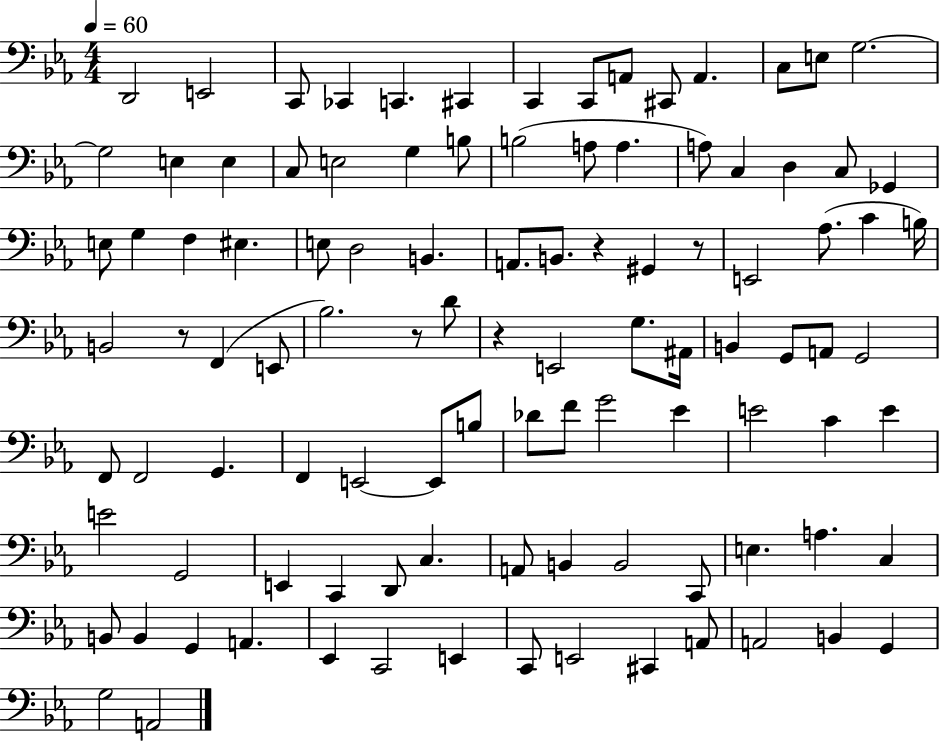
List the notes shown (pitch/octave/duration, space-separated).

D2/h E2/h C2/e Cb2/q C2/q. C#2/q C2/q C2/e A2/e C#2/e A2/q. C3/e E3/e G3/h. G3/h E3/q E3/q C3/e E3/h G3/q B3/e B3/h A3/e A3/q. A3/e C3/q D3/q C3/e Gb2/q E3/e G3/q F3/q E#3/q. E3/e D3/h B2/q. A2/e. B2/e. R/q G#2/q R/e E2/h Ab3/e. C4/q B3/s B2/h R/e F2/q E2/e Bb3/h. R/e D4/e R/q E2/h G3/e. A#2/s B2/q G2/e A2/e G2/h F2/e F2/h G2/q. F2/q E2/h E2/e B3/e Db4/e F4/e G4/h Eb4/q E4/h C4/q E4/q E4/h G2/h E2/q C2/q D2/e C3/q. A2/e B2/q B2/h C2/e E3/q. A3/q. C3/q B2/e B2/q G2/q A2/q. Eb2/q C2/h E2/q C2/e E2/h C#2/q A2/e A2/h B2/q G2/q G3/h A2/h